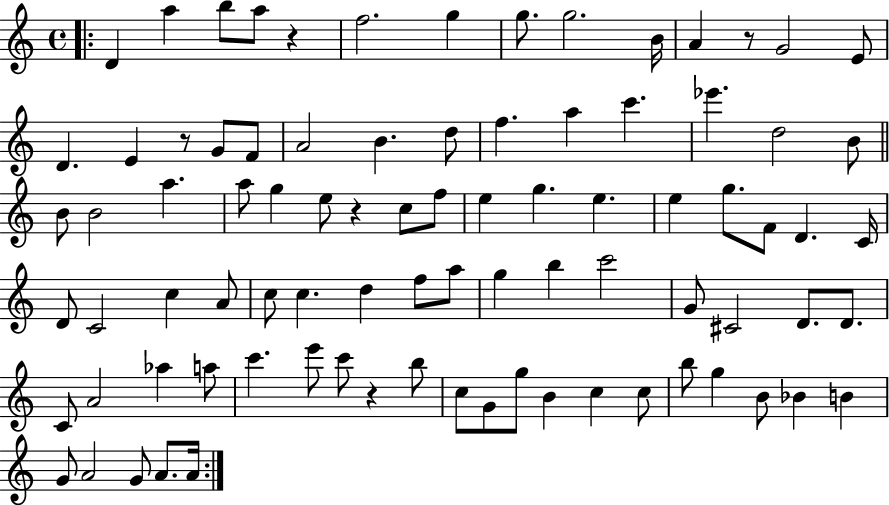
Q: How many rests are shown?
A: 5